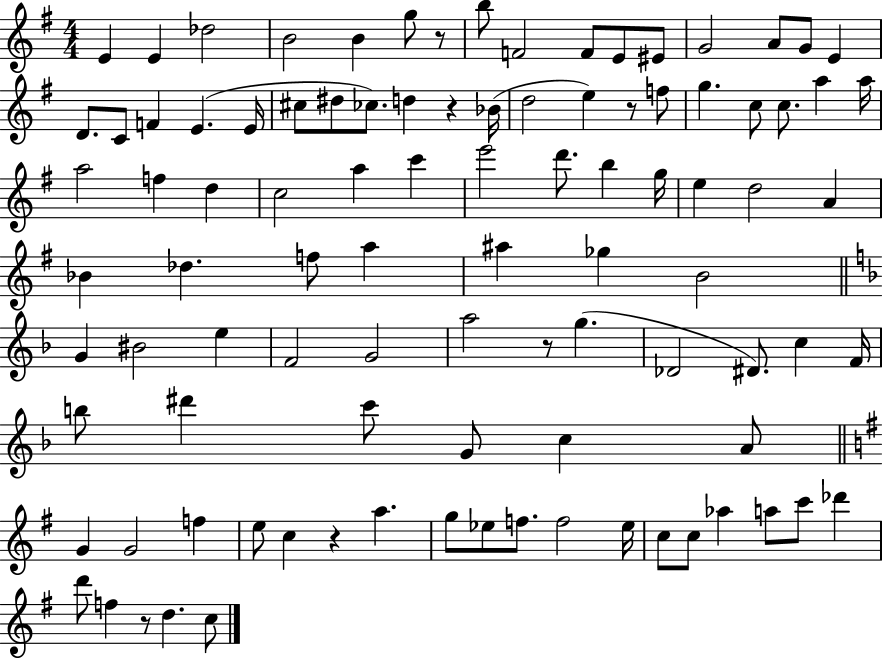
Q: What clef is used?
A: treble